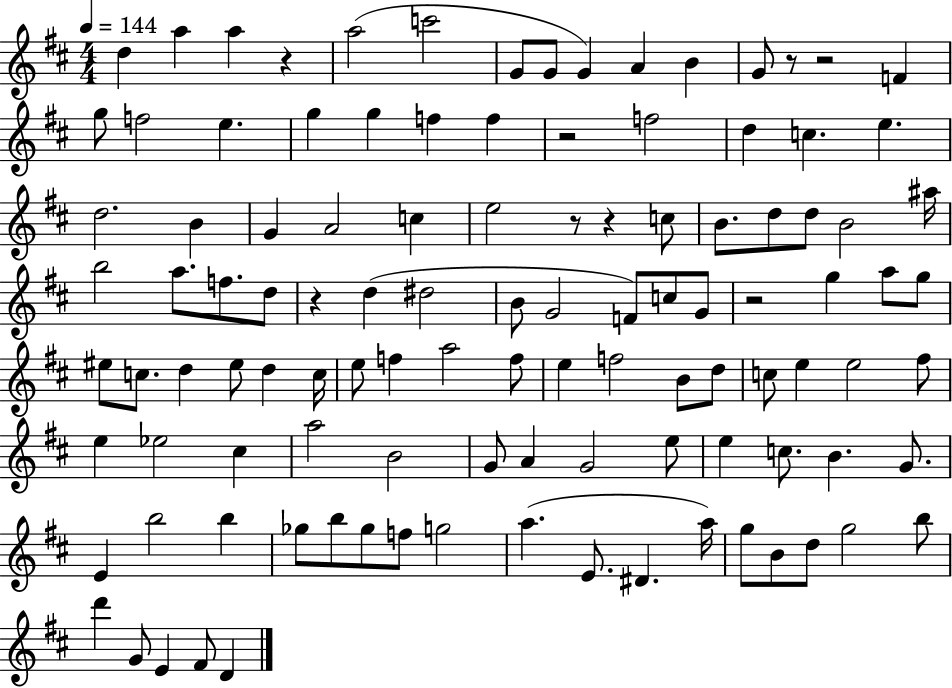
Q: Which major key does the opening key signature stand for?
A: D major